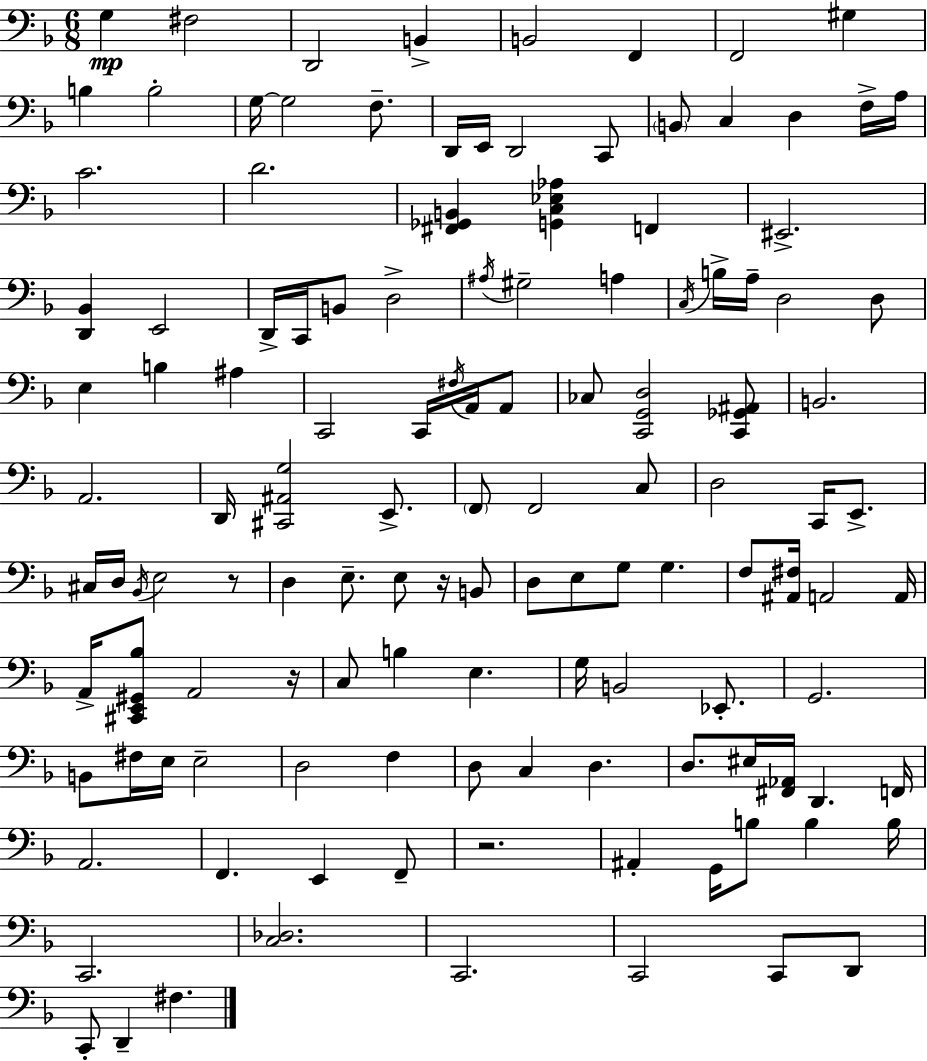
X:1
T:
M:6/8
L:1/8
K:Dm clef=bass
!mp!G,2 ^F,4 | D,,4 !accent!=B,,2 | =B,,4 F,,2 | F,,4 ^G,2 |
=B,2 .=B,4 | G,/2- G,4 !tenuto!F,3/2 | D,,/2 E,,/2 D,,4 C,, | =B,, C,2 D,2 !accent!F,/2 A,/2 |
C6 | D6 | [^F,,_G,,=B,,]2 [=G,,C,_E,_A,]2 =F,,2 | !accent!^E,,6 |
[D,,B,,]2 E,,4 | !accent!D,,/2 C,,/2 =B,, !accent!D,4 | {/^A,/2} !tenuto!^G,4 =A,2 | {/C,/2} !accent!=B,/2 !tenuto!A,/2 D,4 D, |
E,2 =B,2 ^A,2 | C,,4 C,,/2 {/^F,/2} A,,/2 A,, | _C, [=C,,G,,D,]4 [=C,,_G,,^A,,] | =B,,6 |
A,,6 | D,,/2 [^C,,^A,,G,]4 !accent!E,,3/2 | F,, F,,4 C, | D,4 C,,/2 !accent!E,,3/2 |
^C,/2 D,/2 {/B,,/2} E,4 z | D,2 !tenuto!E,3/2 E, z/2 =B,, | D, E, G, G,3 | F, [^A,,^F,]/2 =A,,4 =A,,/2 |
!accent!A,,/2 [^C,,E,,^G,,B,] A,,4 z/2 | C, =B,2 E,3 | G,/2 =B,,4 ._E,,3/2 | G,,6 |
=B,, ^F,/2 E,/2 !tenuto!E,4 | D,4 F,2 | D, C,2 D,3 | D,3/2 ^E,/2 [^F,,_A,,]/2 D,,3 =F,,/2 |
A,,6 | F,,3 E,,2 !tenuto!F,, | z6 | .^A,,2 G,,/2 =B, =B,2 =B,/2 |
C,,6 | [C,_D,]6 | C,,6 | C,,4 C,, D,, |
.C,, !tenuto!D,,2 ^F,3 |]